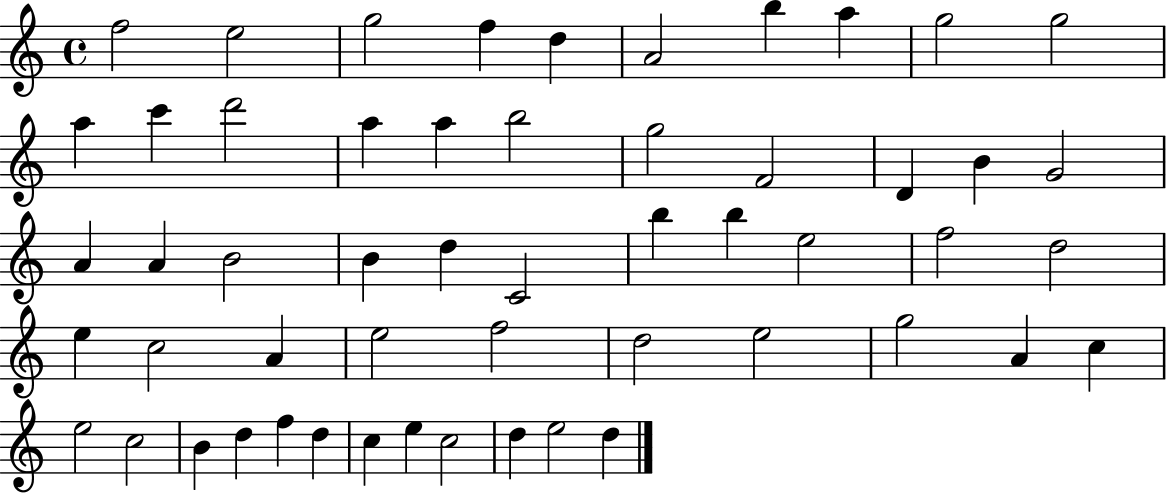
F5/h E5/h G5/h F5/q D5/q A4/h B5/q A5/q G5/h G5/h A5/q C6/q D6/h A5/q A5/q B5/h G5/h F4/h D4/q B4/q G4/h A4/q A4/q B4/h B4/q D5/q C4/h B5/q B5/q E5/h F5/h D5/h E5/q C5/h A4/q E5/h F5/h D5/h E5/h G5/h A4/q C5/q E5/h C5/h B4/q D5/q F5/q D5/q C5/q E5/q C5/h D5/q E5/h D5/q